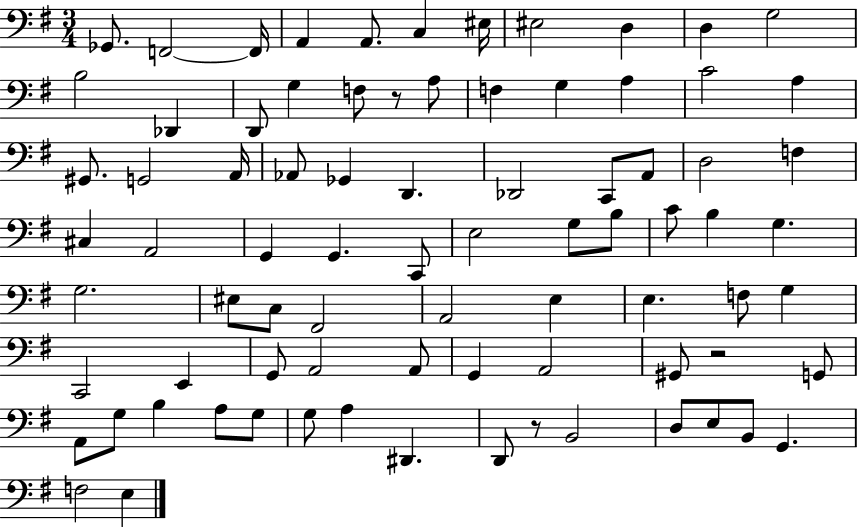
Gb2/e. F2/h F2/s A2/q A2/e. C3/q E#3/s E#3/h D3/q D3/q G3/h B3/h Db2/q D2/e G3/q F3/e R/e A3/e F3/q G3/q A3/q C4/h A3/q G#2/e. G2/h A2/s Ab2/e Gb2/q D2/q. Db2/h C2/e A2/e D3/h F3/q C#3/q A2/h G2/q G2/q. C2/e E3/h G3/e B3/e C4/e B3/q G3/q. G3/h. E#3/e C3/e F#2/h A2/h E3/q E3/q. F3/e G3/q C2/h E2/q G2/e A2/h A2/e G2/q A2/h G#2/e R/h G2/e A2/e G3/e B3/q A3/e G3/e G3/e A3/q D#2/q. D2/e R/e B2/h D3/e E3/e B2/e G2/q. F3/h E3/q